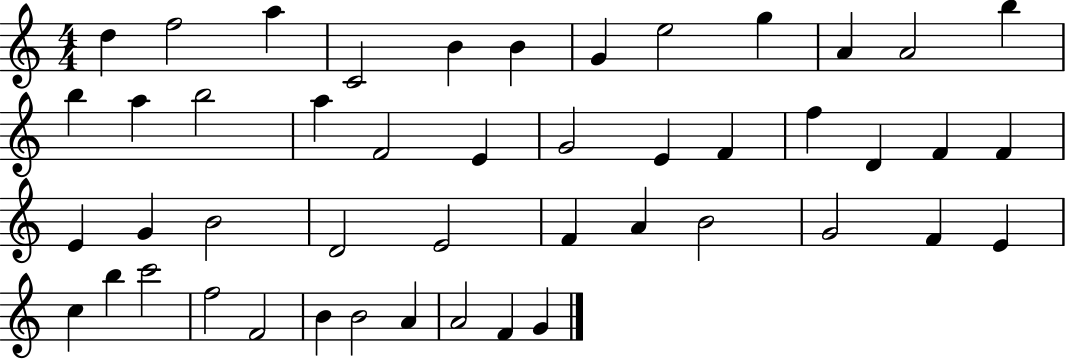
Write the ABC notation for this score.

X:1
T:
M:4/4
L:1/8
K:C
d2 f4 a2 | C4 B2 B2 | G2 e4 g2 | A2 A4 b2 |
b2 a2 b4 | a2 F4 E2 | G4 E2 F2 | f2 D2 F2 F2 |
E2 G2 B4 | D4 E4 | F2 A2 B4 | G4 F2 E2 |
c2 b2 c'4 | f4 F4 | B2 B4 A2 | A4 F2 G2 |]